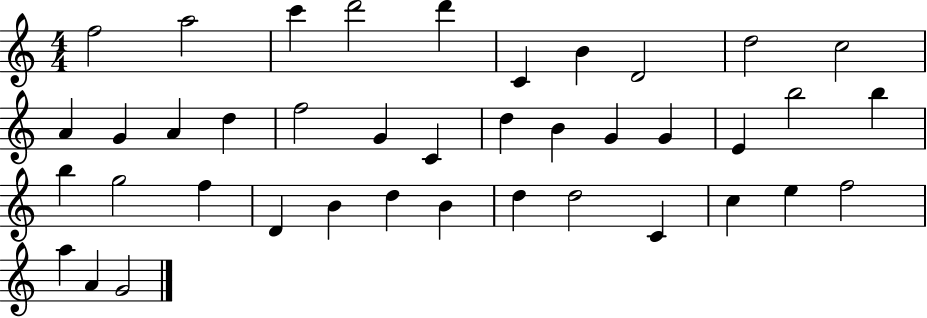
X:1
T:
M:4/4
L:1/8
K:C
f4 a4 | c'2 d'4 d'2 | C2 B2 D4 | d4 c4 |
A2 G2 A2 d2 | f4 G2 C2 | d2 B2 G2 G2 | E2 b4 b2 |
b2 g4 f2 | D2 B2 d2 B2 | d2 d4 C2 | c2 e2 f4 |
a2 A2 G4 |]